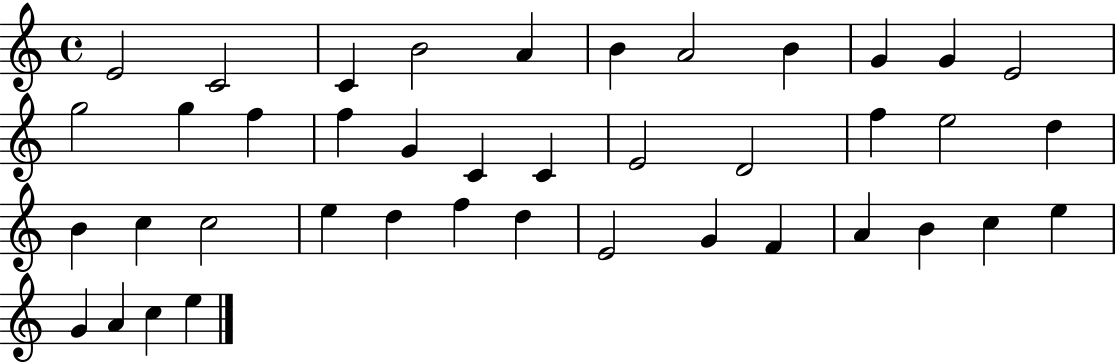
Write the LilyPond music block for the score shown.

{
  \clef treble
  \time 4/4
  \defaultTimeSignature
  \key c \major
  e'2 c'2 | c'4 b'2 a'4 | b'4 a'2 b'4 | g'4 g'4 e'2 | \break g''2 g''4 f''4 | f''4 g'4 c'4 c'4 | e'2 d'2 | f''4 e''2 d''4 | \break b'4 c''4 c''2 | e''4 d''4 f''4 d''4 | e'2 g'4 f'4 | a'4 b'4 c''4 e''4 | \break g'4 a'4 c''4 e''4 | \bar "|."
}